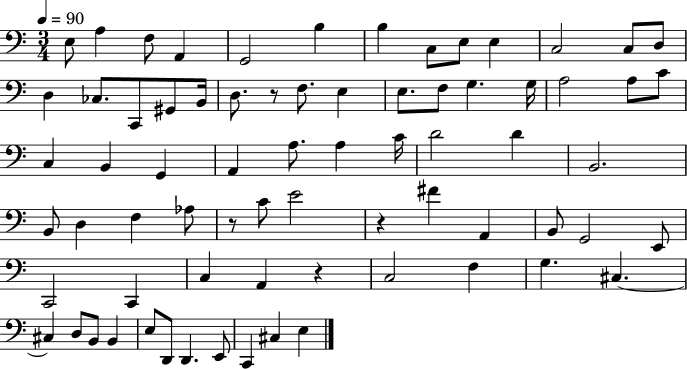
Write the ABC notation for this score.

X:1
T:
M:3/4
L:1/8
Q:1/4=90
K:C clef=bass
E, A,2 F, A,,2 | G,,4 B,2 | B,2 C, E, E,2 | C,4 C, D, |
D,2 _C,3/2 =C,, ^G,, B,,/2 | D,3/2 z F,3/2 E,2 | E,3/2 F, G,3 G,/2 | A,4 A, C |
C,2 B,,2 G,,2 | A,,2 A,3/2 A,2 C/2 | D4 D2 | B,,6 |
B,, D,2 F,2 _A, | z C E4 | z2 ^F2 A,,2 | B,, G,,4 E,, |
C,,4 C,,2 | C,2 A,,2 z2 | C,4 F,2 | G,3 ^C,3- |
^C,2 D, B,, B,,2 | E, D,, D,,3 E,, | C,,2 ^C,2 E,2 |]